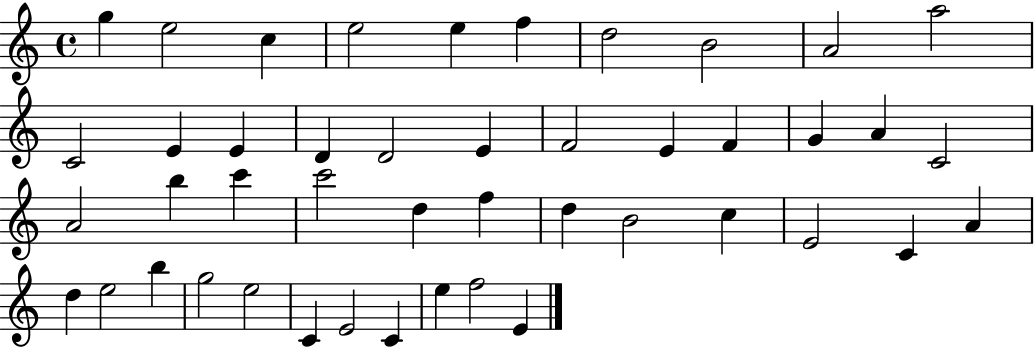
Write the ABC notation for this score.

X:1
T:
M:C
L:1/8
K:C
g2 e4 c2 | e4 e2 f2 | d4 B4 | A4 a4 |
C4 E2 E2 | D2 D4 E2 | F4 E2 F2 | G2 A2 C4 |
A4 b2 c'2 | c'4 d2 f2 | d2 B4 c2 | E4 C2 A2 |
d2 e4 b2 | g4 e4 | C2 E4 C2 | e2 f4 E2 |]